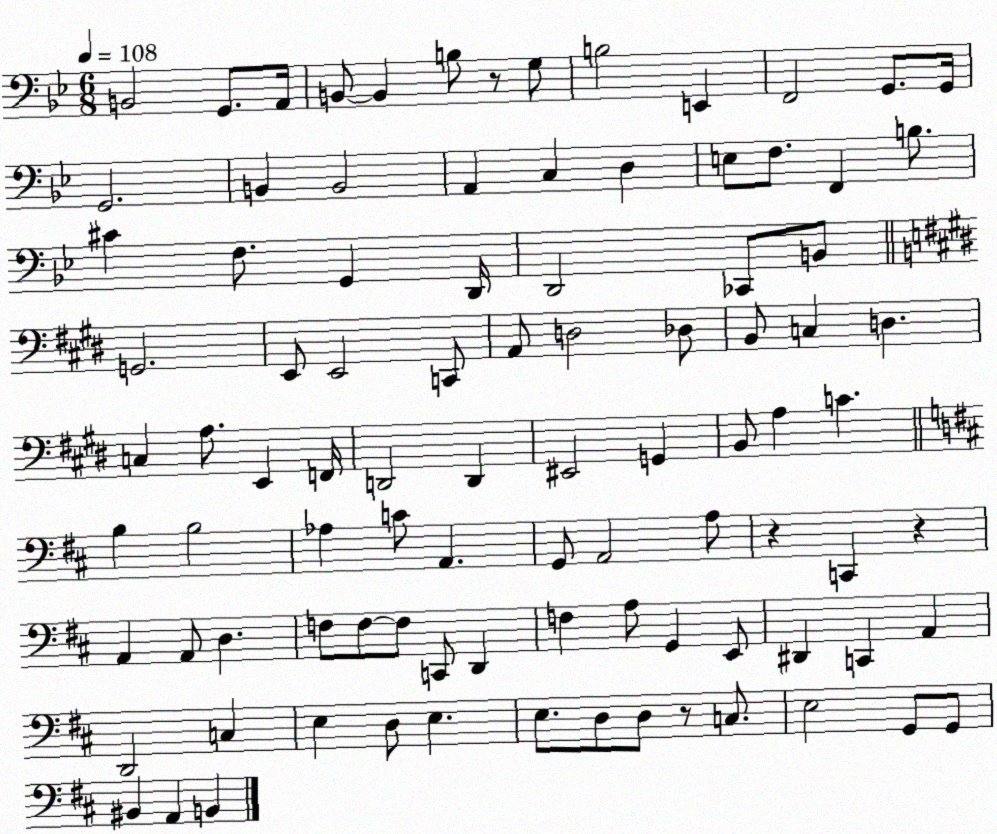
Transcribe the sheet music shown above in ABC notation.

X:1
T:
M:6/8
L:1/8
Q:1/4=108
K:Bb clef=bass
=B,,4 G,,3/2 A,,/2 | =B,,- =B,,2 =B, z G, | =B,4 =E,,2 | F,,4 G,,3/2 G,,/2 |
G,,6 | =B,,2 =B,,4 | A,,2 C,2 D,2 | =E, F,3/2 F,,2 =B,3/2 |
^C2 F,3/2 G,,2 D,,/2 | D,,4 _C,, =B,, ||
K:E clef=bass
=G,,6 | E,, E,,4 =C,, | A,, =D,4 _D, | B,, =C,2 =D,3 |
=C,2 A,3/2 E,,2 =F,,/2 | =D,,4 =D,,2 | ^E,,4 =G,,2 | B,, A,2 =C3 ||
K:D clef=bass
B,2 B,4 | _A,2 =C =A,,3 | G,, A,,4 A, | z2 =C,,2 z2 |
A,,2 A,, D,3 | =F, =F,- =F, =C,, D,,2 | =F,2 A, G,,2 E,, | ^D,,2 =C,,2 A,,2 |
D,,4 =C,2 | E,2 D, E,3 | E,3/2 D, D, z =C,3/2 | E,4 G,, G,, |
^B,,2 A,,2 =B,,2 |]